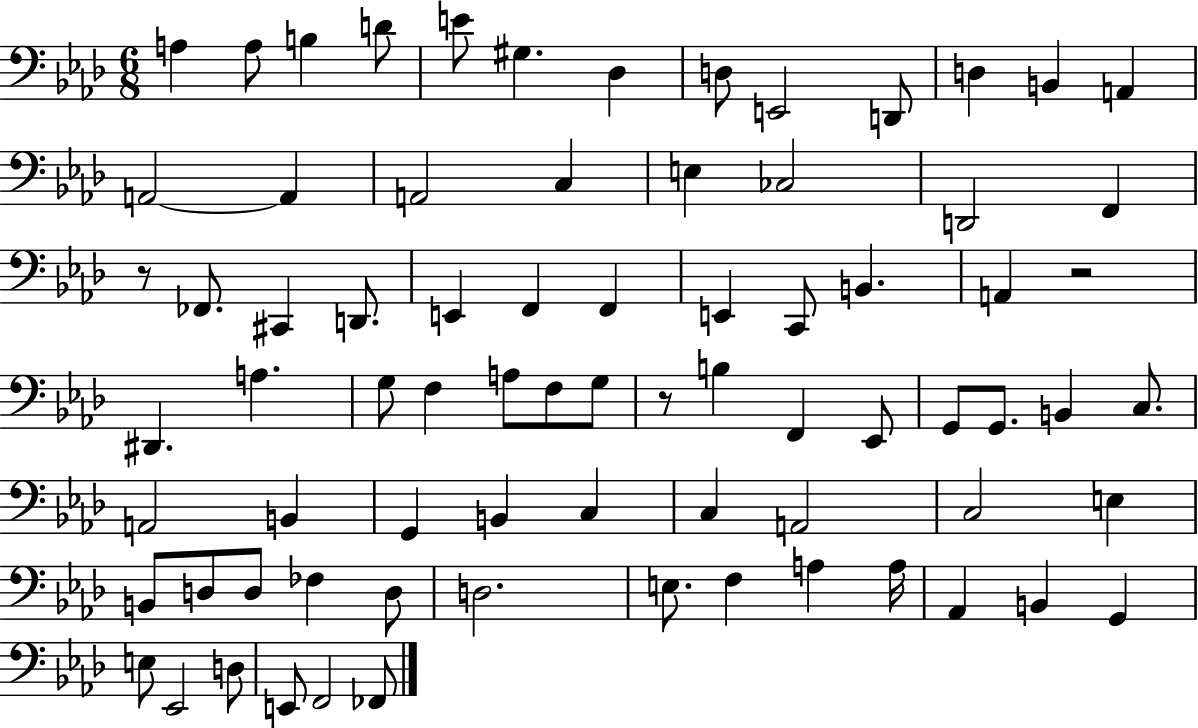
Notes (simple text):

A3/q A3/e B3/q D4/e E4/e G#3/q. Db3/q D3/e E2/h D2/e D3/q B2/q A2/q A2/h A2/q A2/h C3/q E3/q Cb3/h D2/h F2/q R/e Fb2/e. C#2/q D2/e. E2/q F2/q F2/q E2/q C2/e B2/q. A2/q R/h D#2/q. A3/q. G3/e F3/q A3/e F3/e G3/e R/e B3/q F2/q Eb2/e G2/e G2/e. B2/q C3/e. A2/h B2/q G2/q B2/q C3/q C3/q A2/h C3/h E3/q B2/e D3/e D3/e Fb3/q D3/e D3/h. E3/e. F3/q A3/q A3/s Ab2/q B2/q G2/q E3/e Eb2/h D3/e E2/e F2/h Fb2/e